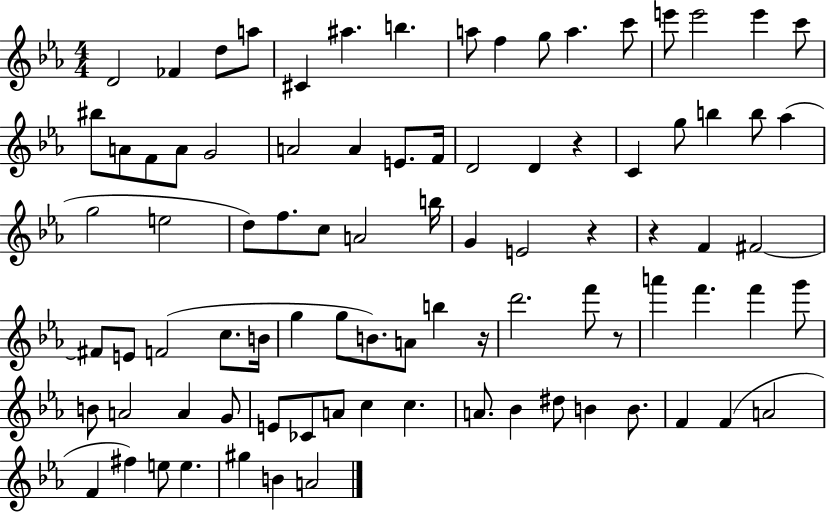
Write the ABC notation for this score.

X:1
T:
M:4/4
L:1/8
K:Eb
D4 _F2 d =a | ^C2 ^a3 =b3 | =a f2 g =a3 c' | =e' =e'4 =e'2 c' |
^b =A F =A G4 | =A4 =A2 =E3/2 F/2 | D4 D2 z2 | C2 g =b2 =b (a2 |
g4 =e4 | d) f3/2 c =A4 =b/2 | G2 =E4 z2 | z2 F2 ^F4- |
^F =E (=F4 c3/2 =B/2 | g2 g =B3/2) =A =b2 z/2 | d'6 f' z | =a'2 f'3 f'2 g' |
=B =A4 =A2 G | =E _C =A =c2 =c3 | =A3/2 B2 ^d =B2 =B3/2 | F2 (F2 =A4 |
F2 ^f2) =e =e3 | ^g2 =B2 =A4 |]